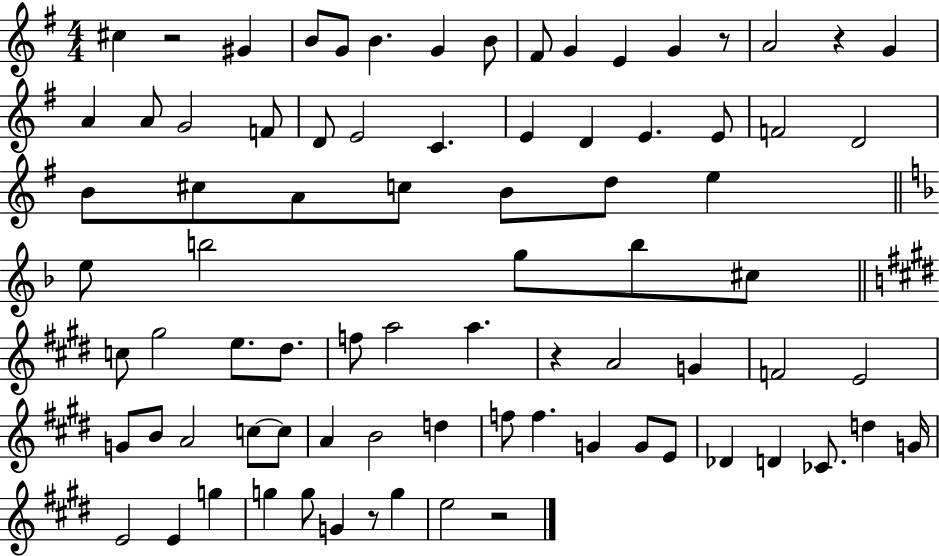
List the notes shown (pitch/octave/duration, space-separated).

C#5/q R/h G#4/q B4/e G4/e B4/q. G4/q B4/e F#4/e G4/q E4/q G4/q R/e A4/h R/q G4/q A4/q A4/e G4/h F4/e D4/e E4/h C4/q. E4/q D4/q E4/q. E4/e F4/h D4/h B4/e C#5/e A4/e C5/e B4/e D5/e E5/q E5/e B5/h G5/e B5/e C#5/e C5/e G#5/h E5/e. D#5/e. F5/e A5/h A5/q. R/q A4/h G4/q F4/h E4/h G4/e B4/e A4/h C5/e C5/e A4/q B4/h D5/q F5/e F5/q. G4/q G4/e E4/e Db4/q D4/q Cb4/e. D5/q G4/s E4/h E4/q G5/q G5/q G5/e G4/q R/e G5/q E5/h R/h